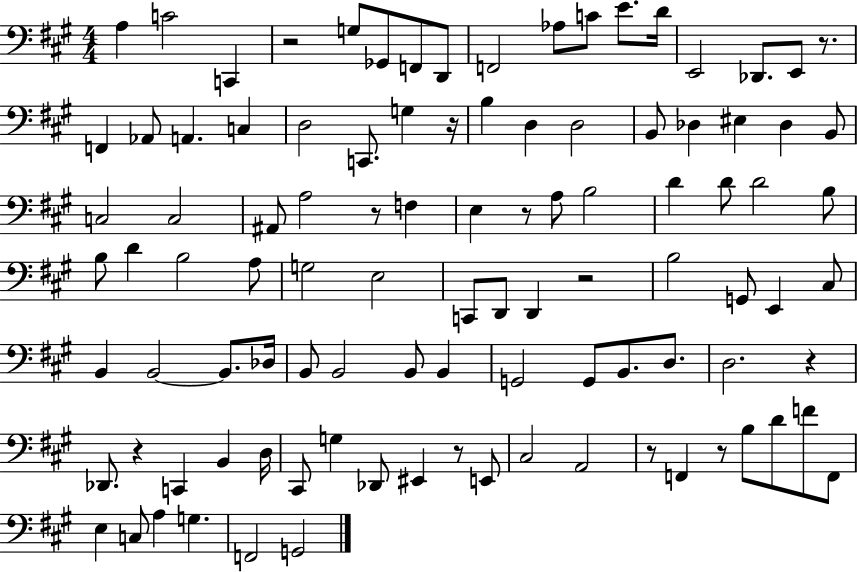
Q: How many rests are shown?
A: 11